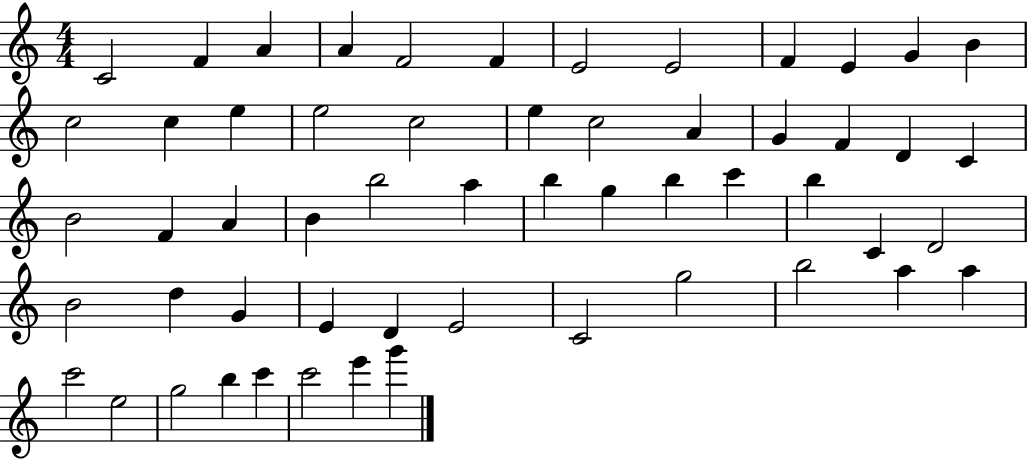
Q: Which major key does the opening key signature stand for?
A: C major